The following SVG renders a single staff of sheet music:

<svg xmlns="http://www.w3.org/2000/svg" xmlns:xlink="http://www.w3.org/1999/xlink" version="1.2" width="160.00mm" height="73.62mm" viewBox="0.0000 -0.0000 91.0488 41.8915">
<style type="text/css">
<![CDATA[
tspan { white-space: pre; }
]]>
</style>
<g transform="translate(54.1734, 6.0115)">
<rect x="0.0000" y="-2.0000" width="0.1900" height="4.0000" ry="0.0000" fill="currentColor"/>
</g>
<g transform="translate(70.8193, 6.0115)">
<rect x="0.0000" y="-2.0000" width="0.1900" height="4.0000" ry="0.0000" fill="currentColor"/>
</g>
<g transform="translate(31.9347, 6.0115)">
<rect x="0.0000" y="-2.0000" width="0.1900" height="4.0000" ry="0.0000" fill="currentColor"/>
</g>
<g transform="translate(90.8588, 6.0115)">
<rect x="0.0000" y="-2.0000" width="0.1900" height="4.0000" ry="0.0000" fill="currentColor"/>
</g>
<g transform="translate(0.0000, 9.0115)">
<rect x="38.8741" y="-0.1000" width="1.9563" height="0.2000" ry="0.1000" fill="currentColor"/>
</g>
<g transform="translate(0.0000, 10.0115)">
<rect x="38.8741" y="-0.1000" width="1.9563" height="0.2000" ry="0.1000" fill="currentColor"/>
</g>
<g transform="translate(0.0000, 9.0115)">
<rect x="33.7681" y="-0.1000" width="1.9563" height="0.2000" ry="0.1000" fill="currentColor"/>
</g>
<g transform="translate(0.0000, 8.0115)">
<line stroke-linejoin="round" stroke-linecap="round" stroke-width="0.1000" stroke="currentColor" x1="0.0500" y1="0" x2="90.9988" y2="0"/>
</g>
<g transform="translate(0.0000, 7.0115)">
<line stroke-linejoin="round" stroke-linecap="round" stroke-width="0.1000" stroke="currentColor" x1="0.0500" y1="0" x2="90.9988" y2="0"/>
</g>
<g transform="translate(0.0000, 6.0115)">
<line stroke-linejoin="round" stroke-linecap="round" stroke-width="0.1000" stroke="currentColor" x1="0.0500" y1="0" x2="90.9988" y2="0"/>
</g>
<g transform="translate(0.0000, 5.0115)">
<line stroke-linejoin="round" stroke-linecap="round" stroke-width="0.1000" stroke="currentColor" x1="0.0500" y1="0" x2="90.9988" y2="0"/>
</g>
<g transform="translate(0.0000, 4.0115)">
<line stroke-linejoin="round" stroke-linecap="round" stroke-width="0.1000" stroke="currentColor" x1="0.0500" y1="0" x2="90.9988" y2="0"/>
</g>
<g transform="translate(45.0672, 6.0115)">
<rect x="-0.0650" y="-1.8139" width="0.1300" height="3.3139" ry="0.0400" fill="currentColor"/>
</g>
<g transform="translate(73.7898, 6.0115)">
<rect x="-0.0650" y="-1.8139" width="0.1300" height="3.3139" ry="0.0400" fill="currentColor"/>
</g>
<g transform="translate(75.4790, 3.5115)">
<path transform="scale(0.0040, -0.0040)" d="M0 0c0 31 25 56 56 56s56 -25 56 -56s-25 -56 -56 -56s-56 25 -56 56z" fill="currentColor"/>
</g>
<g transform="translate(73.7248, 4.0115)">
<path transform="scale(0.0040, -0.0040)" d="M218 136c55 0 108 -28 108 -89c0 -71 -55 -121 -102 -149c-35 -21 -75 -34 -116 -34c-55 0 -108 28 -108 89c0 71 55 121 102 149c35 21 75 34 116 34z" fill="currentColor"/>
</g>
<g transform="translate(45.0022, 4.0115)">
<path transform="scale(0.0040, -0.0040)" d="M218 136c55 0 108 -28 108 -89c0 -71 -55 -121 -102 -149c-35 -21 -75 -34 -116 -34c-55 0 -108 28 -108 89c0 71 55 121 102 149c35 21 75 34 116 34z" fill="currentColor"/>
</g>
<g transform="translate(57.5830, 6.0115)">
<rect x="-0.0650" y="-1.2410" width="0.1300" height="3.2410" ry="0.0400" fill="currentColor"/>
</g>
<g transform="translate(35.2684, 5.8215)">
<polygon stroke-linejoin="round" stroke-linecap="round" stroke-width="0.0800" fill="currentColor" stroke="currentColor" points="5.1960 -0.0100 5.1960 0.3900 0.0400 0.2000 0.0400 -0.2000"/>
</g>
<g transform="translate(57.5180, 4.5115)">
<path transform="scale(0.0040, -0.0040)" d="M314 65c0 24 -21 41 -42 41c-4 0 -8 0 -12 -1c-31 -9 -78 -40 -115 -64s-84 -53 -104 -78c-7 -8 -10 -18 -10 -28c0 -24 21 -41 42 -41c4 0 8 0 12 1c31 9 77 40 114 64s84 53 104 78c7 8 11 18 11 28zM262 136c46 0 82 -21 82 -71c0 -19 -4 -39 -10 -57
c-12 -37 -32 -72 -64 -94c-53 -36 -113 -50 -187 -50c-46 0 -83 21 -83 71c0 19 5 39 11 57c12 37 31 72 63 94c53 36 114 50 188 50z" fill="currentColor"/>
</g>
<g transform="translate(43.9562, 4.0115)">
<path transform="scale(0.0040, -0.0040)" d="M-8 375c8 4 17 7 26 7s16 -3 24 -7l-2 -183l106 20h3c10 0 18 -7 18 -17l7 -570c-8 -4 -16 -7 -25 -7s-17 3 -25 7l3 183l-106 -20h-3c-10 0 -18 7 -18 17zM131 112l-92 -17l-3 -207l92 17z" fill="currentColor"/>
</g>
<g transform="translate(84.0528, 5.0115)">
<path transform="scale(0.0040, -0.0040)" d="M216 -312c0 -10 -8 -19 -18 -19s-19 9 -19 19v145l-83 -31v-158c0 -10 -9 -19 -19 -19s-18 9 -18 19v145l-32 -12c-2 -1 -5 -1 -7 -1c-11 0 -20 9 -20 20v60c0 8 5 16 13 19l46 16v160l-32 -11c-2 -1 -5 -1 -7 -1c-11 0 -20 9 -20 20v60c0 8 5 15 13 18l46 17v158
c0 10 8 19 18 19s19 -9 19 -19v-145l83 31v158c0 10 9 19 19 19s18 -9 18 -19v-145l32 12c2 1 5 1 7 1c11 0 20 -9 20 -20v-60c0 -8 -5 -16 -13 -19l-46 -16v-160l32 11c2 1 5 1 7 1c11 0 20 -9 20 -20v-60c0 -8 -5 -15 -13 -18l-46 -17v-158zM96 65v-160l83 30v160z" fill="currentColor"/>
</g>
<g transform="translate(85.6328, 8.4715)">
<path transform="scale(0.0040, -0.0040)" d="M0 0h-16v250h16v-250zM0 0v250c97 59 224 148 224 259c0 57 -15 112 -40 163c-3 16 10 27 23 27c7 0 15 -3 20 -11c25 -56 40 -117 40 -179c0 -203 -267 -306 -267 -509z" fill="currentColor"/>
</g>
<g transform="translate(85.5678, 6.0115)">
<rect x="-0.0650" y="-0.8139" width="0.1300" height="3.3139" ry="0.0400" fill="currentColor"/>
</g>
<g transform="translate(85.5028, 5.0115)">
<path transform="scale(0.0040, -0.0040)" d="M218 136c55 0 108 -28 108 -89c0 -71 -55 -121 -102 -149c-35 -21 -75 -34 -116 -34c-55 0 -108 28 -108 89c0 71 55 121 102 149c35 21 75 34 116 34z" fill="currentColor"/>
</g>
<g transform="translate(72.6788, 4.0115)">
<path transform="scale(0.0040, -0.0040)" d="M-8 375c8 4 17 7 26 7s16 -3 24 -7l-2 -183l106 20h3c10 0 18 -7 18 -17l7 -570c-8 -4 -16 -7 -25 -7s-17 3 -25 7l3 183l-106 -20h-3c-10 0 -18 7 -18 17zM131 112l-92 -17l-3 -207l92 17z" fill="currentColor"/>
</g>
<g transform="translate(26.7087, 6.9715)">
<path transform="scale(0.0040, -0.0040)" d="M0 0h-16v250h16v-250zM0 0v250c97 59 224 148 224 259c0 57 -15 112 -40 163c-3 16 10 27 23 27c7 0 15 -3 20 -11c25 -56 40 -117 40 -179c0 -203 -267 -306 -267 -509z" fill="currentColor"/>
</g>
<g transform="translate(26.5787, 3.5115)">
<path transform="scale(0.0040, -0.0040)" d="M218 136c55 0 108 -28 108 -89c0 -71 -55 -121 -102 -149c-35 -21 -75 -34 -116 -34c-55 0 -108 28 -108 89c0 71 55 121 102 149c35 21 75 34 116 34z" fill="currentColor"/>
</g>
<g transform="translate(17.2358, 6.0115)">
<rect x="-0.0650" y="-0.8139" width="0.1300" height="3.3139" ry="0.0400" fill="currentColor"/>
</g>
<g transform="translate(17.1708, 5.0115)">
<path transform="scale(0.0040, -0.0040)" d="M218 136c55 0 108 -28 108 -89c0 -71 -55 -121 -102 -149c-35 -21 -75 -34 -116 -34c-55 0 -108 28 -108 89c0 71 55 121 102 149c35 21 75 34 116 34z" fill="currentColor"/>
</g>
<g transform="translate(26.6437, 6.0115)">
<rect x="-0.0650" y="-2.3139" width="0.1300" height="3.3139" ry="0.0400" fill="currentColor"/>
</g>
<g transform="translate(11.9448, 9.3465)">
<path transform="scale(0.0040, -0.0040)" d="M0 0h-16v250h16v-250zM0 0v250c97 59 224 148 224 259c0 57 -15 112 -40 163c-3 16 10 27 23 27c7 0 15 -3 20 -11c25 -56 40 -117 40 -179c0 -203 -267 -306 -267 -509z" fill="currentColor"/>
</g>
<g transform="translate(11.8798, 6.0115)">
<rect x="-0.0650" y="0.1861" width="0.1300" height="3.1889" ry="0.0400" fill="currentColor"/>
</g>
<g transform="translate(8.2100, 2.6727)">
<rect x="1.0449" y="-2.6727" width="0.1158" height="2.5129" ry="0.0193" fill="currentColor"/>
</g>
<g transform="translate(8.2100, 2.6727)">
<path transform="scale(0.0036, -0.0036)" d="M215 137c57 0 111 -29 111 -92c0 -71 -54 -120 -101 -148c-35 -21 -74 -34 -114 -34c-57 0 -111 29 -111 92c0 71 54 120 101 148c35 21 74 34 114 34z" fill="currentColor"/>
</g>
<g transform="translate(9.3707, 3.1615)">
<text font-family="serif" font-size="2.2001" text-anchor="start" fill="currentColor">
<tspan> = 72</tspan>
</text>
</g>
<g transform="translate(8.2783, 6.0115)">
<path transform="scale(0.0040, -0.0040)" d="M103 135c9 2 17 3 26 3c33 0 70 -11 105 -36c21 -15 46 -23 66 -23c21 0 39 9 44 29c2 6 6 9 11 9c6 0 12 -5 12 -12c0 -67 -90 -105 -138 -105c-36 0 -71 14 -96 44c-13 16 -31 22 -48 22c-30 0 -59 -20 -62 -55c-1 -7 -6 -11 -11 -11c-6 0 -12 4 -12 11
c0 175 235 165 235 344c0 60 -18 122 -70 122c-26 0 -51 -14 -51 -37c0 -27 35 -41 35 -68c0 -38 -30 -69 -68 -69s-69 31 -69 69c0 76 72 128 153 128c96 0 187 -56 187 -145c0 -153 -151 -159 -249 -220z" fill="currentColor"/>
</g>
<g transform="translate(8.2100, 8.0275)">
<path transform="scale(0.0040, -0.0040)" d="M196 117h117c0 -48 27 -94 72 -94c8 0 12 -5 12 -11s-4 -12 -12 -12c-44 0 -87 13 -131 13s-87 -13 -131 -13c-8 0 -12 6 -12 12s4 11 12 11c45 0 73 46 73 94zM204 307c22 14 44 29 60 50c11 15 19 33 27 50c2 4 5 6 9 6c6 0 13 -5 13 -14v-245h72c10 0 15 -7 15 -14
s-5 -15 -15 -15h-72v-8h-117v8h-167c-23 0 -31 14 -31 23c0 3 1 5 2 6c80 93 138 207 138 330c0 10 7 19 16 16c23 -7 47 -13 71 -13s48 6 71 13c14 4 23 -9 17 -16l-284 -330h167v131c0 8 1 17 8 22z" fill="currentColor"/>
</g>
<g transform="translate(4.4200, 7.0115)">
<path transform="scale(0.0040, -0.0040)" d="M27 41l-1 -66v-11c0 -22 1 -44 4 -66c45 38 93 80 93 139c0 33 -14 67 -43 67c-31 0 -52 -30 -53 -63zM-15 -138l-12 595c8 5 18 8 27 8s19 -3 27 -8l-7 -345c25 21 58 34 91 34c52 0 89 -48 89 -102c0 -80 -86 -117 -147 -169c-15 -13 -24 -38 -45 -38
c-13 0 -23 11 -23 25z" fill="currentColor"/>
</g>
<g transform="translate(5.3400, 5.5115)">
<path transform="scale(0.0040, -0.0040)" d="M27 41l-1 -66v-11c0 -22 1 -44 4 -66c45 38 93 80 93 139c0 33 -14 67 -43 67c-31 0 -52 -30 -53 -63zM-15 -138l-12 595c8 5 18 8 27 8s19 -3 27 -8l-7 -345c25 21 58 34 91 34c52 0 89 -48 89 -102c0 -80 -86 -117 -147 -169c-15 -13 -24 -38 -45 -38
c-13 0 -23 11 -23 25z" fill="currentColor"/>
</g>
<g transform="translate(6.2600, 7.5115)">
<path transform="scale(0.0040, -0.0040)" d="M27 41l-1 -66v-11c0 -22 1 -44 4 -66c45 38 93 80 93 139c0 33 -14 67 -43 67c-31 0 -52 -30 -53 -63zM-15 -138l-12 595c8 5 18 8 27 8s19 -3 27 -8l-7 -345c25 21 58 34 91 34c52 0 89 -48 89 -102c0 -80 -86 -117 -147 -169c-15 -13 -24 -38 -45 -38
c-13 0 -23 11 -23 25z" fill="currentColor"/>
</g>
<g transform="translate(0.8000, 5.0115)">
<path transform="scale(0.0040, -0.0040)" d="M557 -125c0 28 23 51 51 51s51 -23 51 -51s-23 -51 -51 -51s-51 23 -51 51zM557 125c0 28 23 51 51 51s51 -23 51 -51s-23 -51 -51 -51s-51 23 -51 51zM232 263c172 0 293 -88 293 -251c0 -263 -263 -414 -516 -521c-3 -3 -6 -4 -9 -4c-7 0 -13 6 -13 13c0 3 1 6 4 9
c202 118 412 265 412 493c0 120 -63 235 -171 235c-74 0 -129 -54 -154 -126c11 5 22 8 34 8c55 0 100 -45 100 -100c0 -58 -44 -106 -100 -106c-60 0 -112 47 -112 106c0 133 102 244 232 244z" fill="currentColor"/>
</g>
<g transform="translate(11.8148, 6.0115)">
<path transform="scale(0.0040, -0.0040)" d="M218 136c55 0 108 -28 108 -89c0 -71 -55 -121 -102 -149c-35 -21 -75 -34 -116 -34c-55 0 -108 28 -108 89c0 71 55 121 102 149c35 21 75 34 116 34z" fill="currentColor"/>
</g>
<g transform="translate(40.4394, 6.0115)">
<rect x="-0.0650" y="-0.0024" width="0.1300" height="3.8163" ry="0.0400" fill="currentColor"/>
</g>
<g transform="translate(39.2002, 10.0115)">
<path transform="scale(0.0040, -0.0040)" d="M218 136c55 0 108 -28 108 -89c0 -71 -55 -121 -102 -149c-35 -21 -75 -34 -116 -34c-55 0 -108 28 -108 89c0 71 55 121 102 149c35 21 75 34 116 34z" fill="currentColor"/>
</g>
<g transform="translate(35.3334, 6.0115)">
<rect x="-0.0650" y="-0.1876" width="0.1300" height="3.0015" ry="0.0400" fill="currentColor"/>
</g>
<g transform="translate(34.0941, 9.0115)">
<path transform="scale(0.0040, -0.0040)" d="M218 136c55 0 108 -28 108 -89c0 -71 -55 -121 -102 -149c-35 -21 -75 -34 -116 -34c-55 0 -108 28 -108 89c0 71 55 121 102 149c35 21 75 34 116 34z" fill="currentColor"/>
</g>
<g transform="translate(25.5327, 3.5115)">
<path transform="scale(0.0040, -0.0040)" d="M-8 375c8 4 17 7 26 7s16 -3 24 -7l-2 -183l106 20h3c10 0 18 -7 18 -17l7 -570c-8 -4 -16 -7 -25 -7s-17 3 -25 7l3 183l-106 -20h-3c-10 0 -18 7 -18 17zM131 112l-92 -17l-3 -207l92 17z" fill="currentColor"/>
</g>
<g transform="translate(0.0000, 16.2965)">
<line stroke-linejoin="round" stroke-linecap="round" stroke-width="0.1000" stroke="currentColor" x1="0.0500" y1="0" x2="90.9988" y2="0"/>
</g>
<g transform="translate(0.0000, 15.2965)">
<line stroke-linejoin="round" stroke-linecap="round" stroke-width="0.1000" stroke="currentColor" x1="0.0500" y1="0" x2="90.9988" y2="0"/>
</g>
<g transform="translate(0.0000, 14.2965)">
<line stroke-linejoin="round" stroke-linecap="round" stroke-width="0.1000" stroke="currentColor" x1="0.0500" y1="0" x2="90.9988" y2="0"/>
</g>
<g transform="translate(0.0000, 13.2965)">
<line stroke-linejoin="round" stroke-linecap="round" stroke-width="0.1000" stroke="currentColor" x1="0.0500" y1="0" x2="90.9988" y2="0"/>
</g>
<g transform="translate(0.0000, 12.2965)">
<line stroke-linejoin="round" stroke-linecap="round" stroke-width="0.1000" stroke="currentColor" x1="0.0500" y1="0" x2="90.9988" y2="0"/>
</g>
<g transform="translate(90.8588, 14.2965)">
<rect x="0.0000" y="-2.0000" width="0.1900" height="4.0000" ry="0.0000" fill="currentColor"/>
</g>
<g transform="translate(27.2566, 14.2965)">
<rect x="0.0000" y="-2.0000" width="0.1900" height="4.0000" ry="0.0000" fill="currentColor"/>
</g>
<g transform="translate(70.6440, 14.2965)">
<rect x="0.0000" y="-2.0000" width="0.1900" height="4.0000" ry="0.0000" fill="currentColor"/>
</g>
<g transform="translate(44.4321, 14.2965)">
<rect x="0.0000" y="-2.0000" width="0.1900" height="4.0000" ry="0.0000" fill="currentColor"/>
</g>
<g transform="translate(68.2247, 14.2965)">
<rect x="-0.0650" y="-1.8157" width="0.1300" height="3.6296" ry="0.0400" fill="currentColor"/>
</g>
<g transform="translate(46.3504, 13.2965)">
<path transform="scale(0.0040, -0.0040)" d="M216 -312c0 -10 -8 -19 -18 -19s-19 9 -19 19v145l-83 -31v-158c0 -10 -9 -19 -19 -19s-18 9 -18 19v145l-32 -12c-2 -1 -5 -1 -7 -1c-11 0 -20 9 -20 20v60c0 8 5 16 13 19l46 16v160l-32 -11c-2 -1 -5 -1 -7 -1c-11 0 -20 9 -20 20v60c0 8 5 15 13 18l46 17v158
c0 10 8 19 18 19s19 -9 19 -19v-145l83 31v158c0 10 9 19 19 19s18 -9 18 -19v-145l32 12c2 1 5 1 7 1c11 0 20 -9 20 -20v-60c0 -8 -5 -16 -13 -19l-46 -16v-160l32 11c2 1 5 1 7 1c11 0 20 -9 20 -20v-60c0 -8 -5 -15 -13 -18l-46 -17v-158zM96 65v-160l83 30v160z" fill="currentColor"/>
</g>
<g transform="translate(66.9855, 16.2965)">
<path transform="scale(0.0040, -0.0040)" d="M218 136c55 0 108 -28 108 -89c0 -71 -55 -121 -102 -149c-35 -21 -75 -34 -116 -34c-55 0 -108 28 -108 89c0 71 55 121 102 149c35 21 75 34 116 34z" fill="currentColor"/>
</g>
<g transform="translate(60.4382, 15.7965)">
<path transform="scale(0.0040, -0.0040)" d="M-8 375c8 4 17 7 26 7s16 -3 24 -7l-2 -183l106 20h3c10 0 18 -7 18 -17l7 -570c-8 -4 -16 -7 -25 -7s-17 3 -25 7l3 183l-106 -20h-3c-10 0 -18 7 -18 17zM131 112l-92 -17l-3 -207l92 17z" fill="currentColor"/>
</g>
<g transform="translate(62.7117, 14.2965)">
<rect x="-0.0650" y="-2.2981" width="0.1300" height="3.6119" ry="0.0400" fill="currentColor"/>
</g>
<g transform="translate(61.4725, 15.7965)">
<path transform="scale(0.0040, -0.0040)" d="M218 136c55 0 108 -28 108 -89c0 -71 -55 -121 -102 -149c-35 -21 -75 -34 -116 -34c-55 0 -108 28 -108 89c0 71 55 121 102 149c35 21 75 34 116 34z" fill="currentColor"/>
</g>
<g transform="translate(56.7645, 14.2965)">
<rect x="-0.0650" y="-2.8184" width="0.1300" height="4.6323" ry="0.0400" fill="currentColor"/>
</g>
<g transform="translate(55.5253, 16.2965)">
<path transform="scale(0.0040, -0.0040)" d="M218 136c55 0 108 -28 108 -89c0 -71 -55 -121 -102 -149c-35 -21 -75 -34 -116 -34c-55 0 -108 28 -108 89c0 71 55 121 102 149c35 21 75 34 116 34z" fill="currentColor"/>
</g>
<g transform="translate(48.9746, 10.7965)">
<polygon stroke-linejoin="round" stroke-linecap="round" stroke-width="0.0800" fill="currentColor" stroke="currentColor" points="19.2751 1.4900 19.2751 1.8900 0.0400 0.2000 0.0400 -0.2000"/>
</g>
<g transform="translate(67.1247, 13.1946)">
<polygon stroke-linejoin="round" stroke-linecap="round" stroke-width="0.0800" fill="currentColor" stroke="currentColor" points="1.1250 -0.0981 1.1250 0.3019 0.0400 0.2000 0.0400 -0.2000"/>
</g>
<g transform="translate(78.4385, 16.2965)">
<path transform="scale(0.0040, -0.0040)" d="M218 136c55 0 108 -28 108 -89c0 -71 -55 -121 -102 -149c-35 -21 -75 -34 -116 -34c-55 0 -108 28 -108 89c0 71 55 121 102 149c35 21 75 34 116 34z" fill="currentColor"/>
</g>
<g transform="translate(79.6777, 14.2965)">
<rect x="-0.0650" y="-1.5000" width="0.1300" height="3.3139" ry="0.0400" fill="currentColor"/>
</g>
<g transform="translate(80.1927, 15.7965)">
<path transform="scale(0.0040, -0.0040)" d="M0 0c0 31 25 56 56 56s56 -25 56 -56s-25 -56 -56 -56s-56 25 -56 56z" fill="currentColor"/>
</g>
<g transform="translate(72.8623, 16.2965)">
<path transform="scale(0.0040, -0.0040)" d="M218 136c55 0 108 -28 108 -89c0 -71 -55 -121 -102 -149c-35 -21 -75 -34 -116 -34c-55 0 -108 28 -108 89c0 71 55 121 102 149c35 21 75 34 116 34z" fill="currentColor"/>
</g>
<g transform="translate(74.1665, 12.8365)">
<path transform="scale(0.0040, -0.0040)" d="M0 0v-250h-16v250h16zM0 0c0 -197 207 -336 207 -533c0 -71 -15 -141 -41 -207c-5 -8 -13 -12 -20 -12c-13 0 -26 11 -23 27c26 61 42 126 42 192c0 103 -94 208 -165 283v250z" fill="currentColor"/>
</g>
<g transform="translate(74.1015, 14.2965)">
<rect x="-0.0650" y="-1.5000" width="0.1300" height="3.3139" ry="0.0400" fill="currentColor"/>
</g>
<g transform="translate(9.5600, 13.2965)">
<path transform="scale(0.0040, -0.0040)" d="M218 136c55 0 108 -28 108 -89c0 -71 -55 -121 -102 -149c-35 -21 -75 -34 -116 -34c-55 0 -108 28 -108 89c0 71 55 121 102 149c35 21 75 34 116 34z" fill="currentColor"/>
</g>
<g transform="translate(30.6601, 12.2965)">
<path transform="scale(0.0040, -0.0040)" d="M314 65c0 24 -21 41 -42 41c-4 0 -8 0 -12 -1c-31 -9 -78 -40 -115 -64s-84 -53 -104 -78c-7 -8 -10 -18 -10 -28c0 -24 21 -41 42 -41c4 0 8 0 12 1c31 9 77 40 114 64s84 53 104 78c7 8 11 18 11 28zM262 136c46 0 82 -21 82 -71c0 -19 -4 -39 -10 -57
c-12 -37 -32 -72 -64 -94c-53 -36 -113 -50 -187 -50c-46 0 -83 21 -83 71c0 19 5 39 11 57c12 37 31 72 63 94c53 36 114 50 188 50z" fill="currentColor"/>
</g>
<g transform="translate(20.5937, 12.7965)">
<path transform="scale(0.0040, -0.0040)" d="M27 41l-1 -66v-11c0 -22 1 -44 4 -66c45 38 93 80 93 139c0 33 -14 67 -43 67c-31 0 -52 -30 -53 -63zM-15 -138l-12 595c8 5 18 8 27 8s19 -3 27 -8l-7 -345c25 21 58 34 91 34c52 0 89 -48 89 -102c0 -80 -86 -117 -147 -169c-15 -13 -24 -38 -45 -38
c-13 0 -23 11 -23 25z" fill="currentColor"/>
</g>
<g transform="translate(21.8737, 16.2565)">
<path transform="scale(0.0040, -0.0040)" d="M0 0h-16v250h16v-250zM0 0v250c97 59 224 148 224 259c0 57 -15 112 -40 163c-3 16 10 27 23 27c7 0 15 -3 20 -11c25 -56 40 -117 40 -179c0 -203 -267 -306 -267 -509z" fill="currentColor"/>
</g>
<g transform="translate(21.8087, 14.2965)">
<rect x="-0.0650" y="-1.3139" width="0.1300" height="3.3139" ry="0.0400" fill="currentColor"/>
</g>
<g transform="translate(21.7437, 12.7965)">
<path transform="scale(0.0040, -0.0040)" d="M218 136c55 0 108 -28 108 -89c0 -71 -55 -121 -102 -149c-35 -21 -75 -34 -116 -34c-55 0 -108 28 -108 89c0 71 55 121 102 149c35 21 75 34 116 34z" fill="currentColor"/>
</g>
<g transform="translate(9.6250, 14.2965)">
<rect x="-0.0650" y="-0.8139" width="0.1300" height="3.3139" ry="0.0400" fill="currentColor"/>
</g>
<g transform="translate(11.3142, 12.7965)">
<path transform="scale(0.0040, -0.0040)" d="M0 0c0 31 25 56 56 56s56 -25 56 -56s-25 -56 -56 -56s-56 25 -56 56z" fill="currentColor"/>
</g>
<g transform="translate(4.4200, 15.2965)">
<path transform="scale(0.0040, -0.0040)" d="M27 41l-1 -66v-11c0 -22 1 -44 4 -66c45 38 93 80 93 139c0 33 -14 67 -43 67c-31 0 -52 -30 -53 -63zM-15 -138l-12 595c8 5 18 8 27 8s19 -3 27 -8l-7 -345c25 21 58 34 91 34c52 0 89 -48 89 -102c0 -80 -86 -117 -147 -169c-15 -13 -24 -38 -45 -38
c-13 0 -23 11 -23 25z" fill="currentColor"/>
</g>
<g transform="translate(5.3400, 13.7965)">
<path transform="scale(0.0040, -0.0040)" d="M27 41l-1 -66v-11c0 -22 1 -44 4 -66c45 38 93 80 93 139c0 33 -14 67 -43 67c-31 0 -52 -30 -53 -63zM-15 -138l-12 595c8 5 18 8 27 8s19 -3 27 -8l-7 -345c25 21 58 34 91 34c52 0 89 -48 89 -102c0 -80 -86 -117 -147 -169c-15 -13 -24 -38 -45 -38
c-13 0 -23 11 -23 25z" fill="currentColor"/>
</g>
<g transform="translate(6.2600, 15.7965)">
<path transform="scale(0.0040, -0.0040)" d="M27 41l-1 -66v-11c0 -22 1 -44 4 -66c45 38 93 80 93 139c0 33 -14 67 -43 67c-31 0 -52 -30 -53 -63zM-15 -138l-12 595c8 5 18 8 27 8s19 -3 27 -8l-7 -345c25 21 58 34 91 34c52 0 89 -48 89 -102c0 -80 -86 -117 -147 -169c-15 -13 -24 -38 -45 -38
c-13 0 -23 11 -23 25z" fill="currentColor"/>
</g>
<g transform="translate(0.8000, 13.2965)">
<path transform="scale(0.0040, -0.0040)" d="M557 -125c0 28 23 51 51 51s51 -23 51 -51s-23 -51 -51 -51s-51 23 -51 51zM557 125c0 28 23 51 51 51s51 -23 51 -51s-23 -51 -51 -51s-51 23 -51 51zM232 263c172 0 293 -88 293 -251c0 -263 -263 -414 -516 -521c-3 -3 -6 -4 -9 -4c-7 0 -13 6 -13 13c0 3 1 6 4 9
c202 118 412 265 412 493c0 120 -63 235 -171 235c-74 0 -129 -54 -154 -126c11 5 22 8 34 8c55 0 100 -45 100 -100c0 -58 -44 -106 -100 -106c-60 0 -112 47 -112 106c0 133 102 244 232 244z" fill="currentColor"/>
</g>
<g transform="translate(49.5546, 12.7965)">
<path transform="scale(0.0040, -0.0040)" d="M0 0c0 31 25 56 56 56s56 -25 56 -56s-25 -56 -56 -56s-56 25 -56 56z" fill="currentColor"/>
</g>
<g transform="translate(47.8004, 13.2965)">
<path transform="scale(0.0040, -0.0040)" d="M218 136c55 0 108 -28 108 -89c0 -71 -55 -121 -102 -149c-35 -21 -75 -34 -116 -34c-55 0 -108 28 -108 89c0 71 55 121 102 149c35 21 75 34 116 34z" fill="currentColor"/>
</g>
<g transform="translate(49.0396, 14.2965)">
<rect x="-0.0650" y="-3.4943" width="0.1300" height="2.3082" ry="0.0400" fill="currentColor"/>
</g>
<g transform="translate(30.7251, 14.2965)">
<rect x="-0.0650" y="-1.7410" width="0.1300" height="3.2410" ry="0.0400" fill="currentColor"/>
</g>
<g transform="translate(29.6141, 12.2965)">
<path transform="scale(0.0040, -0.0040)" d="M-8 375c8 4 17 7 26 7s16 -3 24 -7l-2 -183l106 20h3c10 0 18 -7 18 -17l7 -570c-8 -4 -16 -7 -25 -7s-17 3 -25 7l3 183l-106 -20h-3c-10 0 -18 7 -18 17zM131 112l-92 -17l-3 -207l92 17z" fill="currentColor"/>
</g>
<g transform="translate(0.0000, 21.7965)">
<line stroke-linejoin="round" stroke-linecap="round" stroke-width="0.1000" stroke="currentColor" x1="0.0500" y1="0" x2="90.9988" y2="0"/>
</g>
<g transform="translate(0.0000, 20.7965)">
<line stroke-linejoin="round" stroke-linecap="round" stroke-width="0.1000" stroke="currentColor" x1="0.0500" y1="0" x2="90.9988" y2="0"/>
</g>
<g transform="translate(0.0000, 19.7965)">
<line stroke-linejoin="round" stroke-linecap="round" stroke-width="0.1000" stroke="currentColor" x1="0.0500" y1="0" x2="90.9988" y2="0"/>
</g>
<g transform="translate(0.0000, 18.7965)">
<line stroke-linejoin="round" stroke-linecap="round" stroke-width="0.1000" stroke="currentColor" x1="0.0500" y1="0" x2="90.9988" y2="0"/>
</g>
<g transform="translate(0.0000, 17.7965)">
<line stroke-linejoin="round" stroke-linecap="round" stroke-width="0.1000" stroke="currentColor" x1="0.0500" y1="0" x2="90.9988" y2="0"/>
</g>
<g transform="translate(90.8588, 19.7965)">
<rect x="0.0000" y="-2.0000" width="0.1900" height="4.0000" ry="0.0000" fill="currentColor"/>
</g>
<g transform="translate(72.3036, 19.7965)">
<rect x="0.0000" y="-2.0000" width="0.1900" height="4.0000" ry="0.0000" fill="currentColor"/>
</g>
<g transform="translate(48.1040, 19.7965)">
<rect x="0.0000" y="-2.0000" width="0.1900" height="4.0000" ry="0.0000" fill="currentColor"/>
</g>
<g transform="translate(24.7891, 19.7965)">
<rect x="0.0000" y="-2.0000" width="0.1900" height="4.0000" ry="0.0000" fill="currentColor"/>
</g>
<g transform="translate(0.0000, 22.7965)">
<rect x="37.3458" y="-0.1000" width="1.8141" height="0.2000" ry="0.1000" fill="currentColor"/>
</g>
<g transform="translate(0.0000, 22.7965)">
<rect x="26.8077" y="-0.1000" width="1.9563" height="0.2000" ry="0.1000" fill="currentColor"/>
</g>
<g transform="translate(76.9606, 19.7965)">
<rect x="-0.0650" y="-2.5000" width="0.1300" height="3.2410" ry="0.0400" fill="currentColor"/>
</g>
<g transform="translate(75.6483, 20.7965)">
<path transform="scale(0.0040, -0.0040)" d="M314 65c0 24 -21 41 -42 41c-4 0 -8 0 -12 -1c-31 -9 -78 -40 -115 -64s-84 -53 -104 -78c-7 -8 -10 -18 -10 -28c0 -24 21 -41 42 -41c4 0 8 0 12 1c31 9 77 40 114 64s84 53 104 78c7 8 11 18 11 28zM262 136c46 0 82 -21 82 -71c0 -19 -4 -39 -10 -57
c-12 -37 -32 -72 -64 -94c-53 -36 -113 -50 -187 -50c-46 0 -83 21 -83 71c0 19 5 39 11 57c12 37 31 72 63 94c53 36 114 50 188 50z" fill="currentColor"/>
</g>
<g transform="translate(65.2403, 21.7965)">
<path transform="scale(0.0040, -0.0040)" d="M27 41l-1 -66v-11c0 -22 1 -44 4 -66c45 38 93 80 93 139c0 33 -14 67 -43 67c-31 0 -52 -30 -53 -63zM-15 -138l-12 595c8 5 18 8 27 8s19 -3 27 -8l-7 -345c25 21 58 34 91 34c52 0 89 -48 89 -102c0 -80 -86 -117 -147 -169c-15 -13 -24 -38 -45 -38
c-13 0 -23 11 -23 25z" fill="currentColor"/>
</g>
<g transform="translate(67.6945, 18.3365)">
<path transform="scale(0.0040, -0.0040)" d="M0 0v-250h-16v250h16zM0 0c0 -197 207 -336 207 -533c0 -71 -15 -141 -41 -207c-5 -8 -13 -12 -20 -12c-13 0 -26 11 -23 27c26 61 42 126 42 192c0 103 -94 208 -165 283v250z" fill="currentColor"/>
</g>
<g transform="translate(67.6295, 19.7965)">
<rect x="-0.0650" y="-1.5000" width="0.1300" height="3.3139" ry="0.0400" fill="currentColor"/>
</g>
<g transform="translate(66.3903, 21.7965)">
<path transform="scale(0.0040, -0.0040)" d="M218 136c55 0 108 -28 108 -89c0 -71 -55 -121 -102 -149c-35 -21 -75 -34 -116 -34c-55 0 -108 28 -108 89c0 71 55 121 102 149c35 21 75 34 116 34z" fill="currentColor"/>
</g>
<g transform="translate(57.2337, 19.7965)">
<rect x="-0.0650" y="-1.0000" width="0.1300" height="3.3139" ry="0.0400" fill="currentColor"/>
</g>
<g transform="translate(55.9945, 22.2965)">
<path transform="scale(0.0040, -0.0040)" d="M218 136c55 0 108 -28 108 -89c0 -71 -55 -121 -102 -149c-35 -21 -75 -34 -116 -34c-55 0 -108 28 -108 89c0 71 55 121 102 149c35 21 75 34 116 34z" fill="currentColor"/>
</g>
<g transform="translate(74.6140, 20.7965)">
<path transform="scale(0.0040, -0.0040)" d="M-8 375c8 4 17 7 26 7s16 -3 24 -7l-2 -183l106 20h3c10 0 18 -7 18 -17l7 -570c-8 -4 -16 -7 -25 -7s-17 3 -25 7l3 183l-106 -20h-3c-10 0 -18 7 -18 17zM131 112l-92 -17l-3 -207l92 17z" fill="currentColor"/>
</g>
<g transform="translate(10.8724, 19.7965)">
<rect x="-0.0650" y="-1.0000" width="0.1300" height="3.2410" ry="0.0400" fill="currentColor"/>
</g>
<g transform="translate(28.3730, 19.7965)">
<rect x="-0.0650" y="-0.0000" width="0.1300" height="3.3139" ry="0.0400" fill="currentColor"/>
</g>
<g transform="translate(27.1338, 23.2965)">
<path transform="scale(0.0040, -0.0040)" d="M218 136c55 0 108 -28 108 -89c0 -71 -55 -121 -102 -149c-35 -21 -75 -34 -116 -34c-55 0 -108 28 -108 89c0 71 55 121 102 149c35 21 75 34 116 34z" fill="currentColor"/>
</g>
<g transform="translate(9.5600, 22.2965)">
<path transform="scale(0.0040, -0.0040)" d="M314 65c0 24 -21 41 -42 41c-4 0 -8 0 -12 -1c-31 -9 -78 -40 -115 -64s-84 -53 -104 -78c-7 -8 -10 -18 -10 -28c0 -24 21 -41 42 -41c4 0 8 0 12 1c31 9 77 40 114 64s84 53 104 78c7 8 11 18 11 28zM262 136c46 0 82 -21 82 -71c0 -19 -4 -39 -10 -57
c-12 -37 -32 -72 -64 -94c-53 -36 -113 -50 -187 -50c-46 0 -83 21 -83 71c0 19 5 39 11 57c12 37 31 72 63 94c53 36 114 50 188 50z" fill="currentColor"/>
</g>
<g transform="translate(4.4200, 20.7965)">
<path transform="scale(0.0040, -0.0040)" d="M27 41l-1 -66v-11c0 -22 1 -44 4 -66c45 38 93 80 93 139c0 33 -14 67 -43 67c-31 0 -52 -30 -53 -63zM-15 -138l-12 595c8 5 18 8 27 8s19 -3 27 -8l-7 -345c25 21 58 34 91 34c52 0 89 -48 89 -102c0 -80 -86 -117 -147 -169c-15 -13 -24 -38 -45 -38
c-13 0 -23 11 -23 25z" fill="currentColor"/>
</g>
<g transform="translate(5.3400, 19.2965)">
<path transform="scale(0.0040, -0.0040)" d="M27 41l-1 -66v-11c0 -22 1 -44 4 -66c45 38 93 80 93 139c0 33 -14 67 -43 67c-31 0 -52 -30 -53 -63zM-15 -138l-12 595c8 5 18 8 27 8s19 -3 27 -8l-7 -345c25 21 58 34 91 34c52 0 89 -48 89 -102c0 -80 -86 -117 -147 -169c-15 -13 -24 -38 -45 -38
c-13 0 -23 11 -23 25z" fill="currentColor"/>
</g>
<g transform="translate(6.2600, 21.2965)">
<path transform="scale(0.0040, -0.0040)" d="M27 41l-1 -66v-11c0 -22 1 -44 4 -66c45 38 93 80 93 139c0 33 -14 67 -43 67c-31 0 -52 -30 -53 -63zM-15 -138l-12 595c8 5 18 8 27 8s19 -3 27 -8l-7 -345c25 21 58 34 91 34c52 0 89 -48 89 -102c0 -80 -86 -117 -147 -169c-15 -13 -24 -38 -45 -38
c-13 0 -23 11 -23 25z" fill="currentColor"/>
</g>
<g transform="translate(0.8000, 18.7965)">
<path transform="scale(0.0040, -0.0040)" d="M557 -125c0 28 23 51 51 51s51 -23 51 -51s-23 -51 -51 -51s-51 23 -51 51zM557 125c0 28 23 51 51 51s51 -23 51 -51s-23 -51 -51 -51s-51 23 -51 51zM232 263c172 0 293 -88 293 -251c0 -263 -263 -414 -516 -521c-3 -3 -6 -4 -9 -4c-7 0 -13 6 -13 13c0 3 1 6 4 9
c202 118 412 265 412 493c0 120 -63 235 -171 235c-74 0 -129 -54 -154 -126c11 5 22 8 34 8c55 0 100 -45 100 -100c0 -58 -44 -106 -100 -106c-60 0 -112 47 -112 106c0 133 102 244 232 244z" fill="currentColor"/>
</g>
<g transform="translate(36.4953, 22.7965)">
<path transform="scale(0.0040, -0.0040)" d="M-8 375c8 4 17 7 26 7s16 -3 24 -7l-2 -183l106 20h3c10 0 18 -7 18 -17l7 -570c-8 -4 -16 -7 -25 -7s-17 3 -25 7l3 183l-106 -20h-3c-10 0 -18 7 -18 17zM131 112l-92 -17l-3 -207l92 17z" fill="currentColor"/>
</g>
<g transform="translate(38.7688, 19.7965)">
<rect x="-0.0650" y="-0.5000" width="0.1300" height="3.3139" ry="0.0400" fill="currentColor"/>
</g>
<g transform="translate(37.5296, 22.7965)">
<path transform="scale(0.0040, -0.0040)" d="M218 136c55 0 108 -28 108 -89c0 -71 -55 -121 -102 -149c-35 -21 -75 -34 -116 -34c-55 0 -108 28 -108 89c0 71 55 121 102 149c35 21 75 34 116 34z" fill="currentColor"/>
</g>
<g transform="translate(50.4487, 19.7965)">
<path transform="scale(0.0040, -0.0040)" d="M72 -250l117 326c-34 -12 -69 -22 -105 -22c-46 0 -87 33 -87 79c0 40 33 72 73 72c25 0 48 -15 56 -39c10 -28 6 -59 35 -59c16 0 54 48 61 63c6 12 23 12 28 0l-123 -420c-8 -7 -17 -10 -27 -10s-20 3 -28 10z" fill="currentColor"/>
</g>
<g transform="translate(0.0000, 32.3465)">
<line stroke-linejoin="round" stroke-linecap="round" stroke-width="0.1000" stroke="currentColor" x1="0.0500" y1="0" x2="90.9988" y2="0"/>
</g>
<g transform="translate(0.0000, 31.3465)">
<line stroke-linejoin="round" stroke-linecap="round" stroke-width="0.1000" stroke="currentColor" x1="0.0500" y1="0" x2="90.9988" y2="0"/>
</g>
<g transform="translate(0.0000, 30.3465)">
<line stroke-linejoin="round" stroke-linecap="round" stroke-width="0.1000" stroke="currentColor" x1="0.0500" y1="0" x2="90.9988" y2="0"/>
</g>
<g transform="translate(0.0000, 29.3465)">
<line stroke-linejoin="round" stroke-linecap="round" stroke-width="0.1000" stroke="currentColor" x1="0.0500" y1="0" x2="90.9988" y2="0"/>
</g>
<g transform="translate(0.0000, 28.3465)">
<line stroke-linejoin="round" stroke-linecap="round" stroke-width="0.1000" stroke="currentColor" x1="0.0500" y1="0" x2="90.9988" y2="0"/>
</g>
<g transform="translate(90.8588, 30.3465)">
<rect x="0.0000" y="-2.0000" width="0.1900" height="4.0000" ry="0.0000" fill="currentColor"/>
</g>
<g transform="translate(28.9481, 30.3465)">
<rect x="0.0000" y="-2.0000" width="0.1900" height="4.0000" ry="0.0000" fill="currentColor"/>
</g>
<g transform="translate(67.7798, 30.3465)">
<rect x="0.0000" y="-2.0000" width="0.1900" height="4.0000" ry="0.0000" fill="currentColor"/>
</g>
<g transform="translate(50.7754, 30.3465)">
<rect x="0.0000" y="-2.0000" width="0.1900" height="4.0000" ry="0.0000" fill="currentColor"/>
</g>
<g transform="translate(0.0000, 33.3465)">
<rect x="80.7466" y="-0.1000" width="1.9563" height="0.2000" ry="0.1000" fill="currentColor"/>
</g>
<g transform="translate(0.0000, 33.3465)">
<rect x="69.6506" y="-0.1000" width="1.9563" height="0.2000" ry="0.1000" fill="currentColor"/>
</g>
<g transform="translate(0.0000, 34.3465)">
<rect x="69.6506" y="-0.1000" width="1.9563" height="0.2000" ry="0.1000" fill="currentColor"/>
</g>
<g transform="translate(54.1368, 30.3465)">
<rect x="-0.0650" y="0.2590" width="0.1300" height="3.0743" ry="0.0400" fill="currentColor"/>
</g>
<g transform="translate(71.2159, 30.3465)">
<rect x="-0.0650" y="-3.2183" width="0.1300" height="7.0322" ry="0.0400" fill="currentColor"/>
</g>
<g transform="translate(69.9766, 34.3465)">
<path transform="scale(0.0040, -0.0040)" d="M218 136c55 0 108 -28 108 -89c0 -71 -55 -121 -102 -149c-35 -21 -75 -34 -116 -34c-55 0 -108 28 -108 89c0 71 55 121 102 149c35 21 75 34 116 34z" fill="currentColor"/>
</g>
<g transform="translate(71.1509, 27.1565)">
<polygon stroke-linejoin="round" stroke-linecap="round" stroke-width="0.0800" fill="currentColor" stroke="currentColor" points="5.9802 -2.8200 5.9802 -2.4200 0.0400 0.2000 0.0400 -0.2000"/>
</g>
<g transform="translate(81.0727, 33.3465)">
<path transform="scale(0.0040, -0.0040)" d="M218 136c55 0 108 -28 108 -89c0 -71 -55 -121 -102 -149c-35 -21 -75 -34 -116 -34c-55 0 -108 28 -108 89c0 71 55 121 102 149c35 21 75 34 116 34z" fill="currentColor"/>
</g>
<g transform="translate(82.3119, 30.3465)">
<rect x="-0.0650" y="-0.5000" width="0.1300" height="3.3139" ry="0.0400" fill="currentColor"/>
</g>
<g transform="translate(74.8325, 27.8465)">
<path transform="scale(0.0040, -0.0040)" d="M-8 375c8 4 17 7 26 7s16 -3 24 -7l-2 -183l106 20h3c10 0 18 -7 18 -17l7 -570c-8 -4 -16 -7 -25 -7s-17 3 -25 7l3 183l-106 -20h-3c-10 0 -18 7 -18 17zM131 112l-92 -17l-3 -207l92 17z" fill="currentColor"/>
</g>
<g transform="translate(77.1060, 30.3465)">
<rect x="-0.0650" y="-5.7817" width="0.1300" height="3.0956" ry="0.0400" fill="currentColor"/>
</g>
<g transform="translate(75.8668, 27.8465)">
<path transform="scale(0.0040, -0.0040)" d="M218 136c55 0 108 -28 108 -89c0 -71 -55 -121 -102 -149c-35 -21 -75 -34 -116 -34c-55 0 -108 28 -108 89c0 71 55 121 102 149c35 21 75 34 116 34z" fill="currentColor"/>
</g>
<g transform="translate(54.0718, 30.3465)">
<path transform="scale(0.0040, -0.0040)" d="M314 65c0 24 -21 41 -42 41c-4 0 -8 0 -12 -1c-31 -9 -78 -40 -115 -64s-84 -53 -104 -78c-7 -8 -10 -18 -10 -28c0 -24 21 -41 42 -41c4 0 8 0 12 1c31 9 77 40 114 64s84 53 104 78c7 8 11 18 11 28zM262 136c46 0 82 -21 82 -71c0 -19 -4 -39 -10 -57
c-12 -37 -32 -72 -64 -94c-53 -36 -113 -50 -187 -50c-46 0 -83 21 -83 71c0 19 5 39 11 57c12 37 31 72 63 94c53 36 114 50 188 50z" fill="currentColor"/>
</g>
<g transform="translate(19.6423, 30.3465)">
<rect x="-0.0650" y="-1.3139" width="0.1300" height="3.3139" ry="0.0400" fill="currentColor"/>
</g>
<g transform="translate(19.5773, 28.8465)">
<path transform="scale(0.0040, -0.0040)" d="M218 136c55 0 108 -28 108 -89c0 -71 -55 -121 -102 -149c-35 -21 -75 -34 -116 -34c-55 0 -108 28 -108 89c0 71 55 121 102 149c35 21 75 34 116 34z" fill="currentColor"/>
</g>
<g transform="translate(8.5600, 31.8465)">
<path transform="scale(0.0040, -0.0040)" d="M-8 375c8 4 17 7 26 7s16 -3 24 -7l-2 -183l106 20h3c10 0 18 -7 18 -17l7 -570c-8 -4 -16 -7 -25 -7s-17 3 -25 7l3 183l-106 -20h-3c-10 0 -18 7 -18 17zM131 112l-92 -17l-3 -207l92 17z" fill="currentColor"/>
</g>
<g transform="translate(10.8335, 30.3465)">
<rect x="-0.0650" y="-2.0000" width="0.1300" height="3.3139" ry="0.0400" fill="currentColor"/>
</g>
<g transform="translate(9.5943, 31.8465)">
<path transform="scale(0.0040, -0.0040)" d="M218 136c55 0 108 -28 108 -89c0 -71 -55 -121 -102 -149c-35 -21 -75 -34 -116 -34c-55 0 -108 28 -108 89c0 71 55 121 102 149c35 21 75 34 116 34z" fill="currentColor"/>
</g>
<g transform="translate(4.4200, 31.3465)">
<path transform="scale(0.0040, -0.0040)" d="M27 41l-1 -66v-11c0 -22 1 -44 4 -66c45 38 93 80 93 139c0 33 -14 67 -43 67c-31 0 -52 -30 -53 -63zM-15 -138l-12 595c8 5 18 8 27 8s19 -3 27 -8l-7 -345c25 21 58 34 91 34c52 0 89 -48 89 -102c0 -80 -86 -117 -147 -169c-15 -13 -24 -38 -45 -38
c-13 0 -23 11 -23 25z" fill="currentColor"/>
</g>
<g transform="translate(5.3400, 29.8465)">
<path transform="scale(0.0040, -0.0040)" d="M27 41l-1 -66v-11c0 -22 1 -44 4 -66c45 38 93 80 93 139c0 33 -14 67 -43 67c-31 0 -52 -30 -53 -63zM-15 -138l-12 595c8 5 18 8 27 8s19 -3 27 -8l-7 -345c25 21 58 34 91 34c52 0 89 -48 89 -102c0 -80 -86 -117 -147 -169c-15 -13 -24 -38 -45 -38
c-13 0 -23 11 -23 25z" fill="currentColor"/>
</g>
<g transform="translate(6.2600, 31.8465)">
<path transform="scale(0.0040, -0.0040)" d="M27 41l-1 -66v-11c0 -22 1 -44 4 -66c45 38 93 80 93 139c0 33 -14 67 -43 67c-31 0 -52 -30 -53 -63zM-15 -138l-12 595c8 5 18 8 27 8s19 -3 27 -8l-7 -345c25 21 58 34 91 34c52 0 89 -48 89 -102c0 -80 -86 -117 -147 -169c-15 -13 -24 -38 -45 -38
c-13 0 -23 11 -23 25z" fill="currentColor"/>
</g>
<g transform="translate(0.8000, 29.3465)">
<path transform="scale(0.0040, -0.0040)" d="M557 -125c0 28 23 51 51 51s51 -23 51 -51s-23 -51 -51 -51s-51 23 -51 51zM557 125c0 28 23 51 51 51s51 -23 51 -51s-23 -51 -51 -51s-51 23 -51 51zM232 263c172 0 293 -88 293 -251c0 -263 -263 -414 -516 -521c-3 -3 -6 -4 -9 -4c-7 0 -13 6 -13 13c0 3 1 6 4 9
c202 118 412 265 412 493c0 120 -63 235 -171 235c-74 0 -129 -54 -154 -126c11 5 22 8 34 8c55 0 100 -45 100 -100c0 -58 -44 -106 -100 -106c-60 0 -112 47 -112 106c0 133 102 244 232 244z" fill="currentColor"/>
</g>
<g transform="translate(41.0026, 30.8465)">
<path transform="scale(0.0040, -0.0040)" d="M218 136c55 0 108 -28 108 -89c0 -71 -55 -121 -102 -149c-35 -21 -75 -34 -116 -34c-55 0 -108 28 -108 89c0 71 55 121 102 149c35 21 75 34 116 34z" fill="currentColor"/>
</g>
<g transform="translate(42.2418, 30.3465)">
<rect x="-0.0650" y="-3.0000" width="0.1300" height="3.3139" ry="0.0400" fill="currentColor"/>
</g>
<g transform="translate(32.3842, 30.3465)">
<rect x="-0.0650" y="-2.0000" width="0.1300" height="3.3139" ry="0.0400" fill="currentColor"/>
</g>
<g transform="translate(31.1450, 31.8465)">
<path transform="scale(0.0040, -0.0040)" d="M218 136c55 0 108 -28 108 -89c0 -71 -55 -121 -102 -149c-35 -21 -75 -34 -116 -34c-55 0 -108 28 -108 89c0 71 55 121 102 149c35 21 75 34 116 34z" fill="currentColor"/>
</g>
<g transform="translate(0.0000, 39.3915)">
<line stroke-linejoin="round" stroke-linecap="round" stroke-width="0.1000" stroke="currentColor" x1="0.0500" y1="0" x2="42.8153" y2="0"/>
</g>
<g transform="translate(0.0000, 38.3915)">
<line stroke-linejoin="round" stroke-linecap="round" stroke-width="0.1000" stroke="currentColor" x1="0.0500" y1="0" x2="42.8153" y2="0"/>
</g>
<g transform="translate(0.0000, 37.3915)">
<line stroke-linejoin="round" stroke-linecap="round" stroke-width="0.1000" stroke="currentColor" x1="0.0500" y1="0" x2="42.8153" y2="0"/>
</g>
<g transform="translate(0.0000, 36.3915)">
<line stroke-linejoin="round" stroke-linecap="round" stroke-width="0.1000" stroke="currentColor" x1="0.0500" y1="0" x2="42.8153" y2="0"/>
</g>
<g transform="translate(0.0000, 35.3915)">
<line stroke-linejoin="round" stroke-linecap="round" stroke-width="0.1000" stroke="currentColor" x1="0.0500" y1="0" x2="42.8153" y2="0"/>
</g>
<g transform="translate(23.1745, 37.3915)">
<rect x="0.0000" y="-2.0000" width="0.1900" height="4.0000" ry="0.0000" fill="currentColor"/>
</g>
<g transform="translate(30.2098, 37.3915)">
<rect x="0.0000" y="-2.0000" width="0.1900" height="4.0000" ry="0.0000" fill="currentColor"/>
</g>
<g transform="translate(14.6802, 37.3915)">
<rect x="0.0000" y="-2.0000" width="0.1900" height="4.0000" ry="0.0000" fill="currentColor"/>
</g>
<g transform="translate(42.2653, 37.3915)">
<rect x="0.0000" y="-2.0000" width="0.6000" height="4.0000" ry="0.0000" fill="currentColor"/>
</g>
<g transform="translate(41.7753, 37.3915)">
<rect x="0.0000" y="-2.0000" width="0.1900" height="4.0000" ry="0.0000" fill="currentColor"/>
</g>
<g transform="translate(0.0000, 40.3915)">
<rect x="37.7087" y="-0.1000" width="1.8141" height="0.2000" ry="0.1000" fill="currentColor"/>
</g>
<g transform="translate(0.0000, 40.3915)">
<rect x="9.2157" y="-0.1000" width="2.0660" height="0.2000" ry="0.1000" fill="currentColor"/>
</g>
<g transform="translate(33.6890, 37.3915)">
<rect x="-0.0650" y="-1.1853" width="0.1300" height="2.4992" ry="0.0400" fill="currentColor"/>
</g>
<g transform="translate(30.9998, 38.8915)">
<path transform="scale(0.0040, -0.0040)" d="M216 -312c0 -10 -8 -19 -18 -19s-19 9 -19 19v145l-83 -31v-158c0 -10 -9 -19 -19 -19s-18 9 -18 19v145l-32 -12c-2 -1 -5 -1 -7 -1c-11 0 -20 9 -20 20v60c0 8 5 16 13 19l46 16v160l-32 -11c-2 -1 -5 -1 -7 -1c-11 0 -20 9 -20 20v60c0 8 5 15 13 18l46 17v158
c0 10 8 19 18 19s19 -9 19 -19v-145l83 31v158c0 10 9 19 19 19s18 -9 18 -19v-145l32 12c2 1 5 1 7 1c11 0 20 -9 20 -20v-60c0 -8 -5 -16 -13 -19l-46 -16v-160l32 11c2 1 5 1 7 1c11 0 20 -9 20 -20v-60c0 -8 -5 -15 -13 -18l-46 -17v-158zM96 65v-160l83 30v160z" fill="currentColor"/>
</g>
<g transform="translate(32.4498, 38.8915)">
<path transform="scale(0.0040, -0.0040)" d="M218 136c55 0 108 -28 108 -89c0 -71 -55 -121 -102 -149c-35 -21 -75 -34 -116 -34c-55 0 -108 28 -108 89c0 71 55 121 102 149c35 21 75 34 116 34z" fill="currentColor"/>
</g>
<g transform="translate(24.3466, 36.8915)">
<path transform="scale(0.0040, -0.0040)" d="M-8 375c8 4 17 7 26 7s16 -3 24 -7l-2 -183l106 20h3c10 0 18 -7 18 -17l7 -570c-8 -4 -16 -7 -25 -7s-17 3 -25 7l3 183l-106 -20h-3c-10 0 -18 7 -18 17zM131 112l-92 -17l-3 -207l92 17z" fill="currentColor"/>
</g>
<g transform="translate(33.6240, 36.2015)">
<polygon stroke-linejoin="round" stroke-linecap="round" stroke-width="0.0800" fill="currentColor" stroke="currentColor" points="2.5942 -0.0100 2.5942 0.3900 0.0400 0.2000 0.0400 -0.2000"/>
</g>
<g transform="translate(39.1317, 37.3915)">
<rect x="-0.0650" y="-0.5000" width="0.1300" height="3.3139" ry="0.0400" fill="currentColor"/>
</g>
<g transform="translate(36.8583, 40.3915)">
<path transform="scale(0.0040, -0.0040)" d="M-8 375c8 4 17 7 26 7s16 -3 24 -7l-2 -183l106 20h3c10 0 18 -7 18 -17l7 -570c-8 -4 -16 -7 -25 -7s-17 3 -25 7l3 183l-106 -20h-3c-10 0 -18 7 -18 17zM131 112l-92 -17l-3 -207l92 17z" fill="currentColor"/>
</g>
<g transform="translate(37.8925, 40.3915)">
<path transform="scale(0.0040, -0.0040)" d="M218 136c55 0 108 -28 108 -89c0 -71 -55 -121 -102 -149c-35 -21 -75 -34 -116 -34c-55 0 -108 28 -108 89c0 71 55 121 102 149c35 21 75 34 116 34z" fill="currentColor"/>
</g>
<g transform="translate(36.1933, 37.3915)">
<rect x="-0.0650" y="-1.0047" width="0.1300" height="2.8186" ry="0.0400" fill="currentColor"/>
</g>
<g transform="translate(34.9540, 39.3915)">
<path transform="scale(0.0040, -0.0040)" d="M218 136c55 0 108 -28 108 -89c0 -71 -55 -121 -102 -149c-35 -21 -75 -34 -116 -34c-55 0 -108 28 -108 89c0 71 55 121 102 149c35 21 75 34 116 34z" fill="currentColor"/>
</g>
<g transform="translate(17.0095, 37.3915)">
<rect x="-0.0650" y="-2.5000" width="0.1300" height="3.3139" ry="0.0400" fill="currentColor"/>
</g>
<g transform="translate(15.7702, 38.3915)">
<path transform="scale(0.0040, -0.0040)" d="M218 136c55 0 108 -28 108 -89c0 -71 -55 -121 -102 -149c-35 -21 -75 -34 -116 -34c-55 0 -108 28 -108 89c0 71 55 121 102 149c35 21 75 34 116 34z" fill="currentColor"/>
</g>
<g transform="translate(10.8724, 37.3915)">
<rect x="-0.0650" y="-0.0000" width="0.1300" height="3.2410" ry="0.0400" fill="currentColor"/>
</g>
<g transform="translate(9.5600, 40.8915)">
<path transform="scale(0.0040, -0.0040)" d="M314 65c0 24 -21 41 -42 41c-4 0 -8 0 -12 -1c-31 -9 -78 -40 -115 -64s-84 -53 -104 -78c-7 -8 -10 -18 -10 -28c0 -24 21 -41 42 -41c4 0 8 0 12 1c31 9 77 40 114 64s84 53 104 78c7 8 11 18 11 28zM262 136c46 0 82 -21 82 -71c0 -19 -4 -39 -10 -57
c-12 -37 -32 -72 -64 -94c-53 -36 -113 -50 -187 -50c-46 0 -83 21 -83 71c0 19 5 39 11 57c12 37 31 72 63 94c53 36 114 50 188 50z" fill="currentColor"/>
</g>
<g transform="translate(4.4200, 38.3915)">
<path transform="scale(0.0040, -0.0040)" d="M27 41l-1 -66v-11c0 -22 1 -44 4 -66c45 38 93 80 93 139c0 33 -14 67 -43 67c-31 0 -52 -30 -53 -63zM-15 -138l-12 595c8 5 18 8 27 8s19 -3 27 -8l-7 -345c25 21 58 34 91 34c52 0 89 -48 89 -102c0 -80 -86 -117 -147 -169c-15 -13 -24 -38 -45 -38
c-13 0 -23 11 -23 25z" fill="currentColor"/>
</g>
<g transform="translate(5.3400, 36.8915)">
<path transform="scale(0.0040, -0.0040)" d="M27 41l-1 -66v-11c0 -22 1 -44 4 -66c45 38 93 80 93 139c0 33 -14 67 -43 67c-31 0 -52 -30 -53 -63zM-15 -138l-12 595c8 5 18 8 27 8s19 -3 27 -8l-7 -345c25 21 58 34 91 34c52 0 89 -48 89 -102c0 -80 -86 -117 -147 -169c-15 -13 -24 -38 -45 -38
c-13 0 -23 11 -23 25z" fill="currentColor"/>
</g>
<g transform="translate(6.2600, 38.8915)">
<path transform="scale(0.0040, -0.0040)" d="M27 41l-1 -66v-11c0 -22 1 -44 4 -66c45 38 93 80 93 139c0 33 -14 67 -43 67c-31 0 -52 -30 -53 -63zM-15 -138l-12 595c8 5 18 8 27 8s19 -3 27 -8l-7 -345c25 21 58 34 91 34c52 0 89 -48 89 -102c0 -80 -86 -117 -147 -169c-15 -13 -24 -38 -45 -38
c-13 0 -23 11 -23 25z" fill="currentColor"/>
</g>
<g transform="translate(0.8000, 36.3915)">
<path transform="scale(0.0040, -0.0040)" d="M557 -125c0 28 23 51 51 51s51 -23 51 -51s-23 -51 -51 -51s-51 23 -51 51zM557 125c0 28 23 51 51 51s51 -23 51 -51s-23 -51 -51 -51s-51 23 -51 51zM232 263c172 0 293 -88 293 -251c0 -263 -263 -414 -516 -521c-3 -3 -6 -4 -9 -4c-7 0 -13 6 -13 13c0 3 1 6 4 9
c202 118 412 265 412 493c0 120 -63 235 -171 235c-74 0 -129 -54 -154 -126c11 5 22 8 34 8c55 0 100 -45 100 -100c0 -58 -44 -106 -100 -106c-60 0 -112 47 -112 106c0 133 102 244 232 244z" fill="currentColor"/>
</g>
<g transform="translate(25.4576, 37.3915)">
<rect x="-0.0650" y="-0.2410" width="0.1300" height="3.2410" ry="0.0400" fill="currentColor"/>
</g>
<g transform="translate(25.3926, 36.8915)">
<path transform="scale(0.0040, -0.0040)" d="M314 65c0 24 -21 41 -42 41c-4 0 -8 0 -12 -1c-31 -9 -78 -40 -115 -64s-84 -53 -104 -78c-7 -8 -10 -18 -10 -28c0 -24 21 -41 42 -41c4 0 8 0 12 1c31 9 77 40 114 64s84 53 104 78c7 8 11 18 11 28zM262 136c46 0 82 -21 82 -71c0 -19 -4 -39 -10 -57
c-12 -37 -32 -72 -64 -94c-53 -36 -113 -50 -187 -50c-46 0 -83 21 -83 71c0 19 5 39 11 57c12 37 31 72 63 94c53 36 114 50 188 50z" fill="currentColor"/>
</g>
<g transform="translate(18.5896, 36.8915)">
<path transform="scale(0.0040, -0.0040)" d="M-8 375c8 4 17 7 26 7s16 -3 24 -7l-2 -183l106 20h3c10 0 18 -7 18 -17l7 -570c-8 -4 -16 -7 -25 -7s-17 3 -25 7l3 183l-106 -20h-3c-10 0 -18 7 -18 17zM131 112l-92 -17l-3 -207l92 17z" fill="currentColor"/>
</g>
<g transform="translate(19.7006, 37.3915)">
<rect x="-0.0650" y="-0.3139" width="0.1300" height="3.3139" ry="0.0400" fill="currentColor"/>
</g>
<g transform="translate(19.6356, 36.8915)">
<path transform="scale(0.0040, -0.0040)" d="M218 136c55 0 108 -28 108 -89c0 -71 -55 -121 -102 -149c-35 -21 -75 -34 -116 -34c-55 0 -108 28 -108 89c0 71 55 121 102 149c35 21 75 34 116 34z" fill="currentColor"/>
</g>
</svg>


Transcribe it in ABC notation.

X:1
T:
M:2/4
L:1/8
Q:1/4=72
K:Eb clef=bass
D, F,2 =B, | E,, C,, =A,2 | G,4 | =A,3 ^F, |
F,3 _G, | =A,4 | ^F,3/2 G,, =A,, G,,/2 | G,, G,,3 |
F,,4 | D,,2 =E,,2 | z F,,2 _G,, | =B,,4 |
=A,,2 G,2 | A,,2 C,2 | D,4 | C,, =B, E,,2 |
D,,4 | B,,2 =E,2 | =E,4 | ^A,, G,, =E,,2 |]